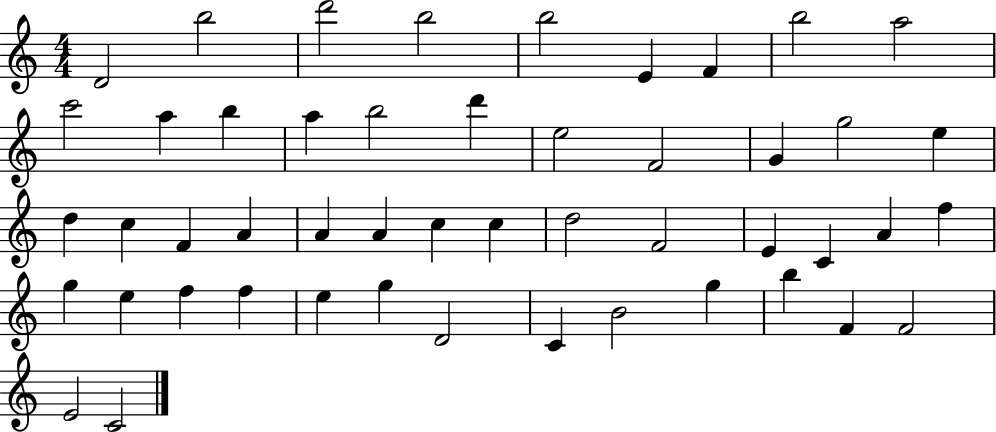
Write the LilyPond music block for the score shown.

{
  \clef treble
  \numericTimeSignature
  \time 4/4
  \key c \major
  d'2 b''2 | d'''2 b''2 | b''2 e'4 f'4 | b''2 a''2 | \break c'''2 a''4 b''4 | a''4 b''2 d'''4 | e''2 f'2 | g'4 g''2 e''4 | \break d''4 c''4 f'4 a'4 | a'4 a'4 c''4 c''4 | d''2 f'2 | e'4 c'4 a'4 f''4 | \break g''4 e''4 f''4 f''4 | e''4 g''4 d'2 | c'4 b'2 g''4 | b''4 f'4 f'2 | \break e'2 c'2 | \bar "|."
}